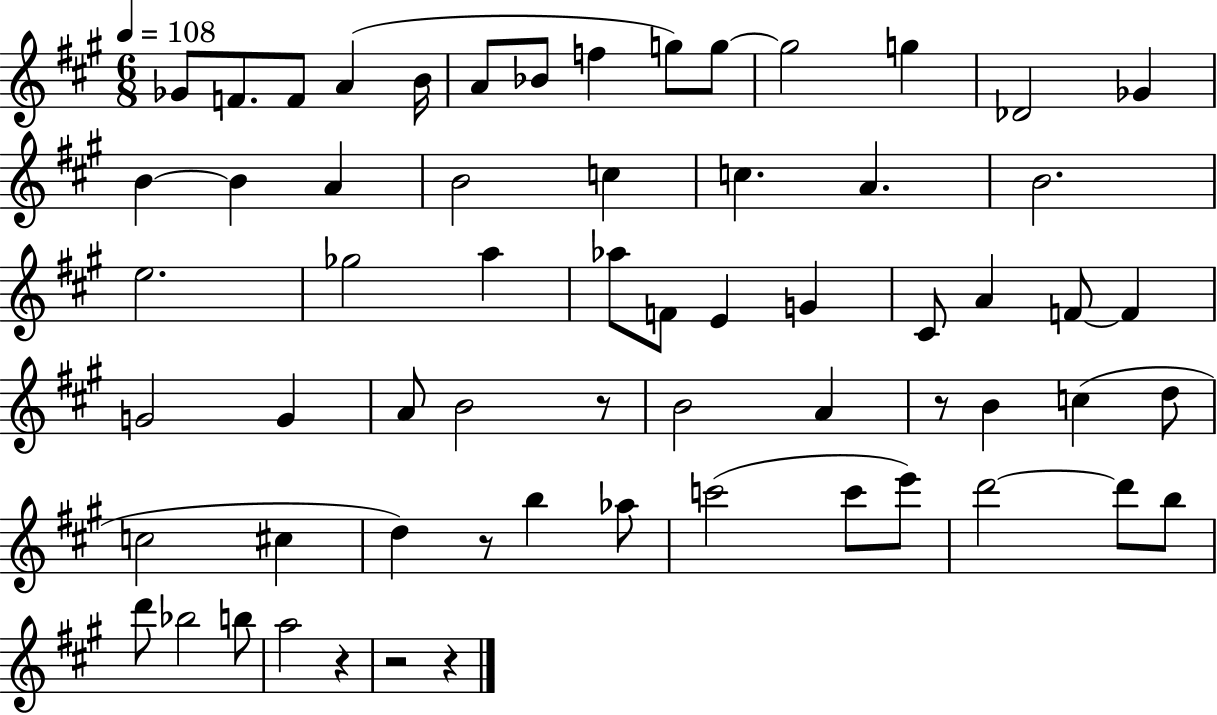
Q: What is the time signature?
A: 6/8